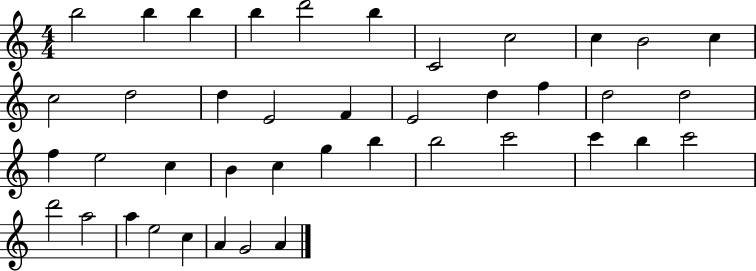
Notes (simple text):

B5/h B5/q B5/q B5/q D6/h B5/q C4/h C5/h C5/q B4/h C5/q C5/h D5/h D5/q E4/h F4/q E4/h D5/q F5/q D5/h D5/h F5/q E5/h C5/q B4/q C5/q G5/q B5/q B5/h C6/h C6/q B5/q C6/h D6/h A5/h A5/q E5/h C5/q A4/q G4/h A4/q